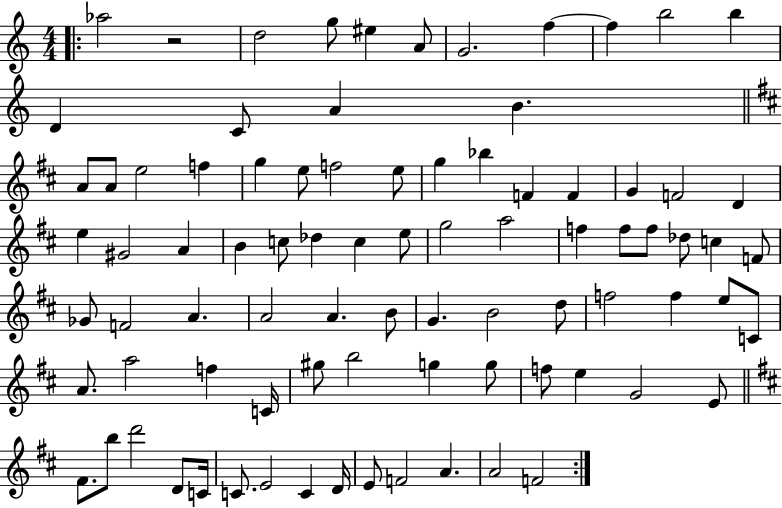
{
  \clef treble
  \numericTimeSignature
  \time 4/4
  \key c \major
  \repeat volta 2 { \bar ".|:" aes''2 r2 | d''2 g''8 eis''4 a'8 | g'2. f''4~ | f''4 b''2 b''4 | \break d'4 c'8 a'4 b'4. | \bar "||" \break \key d \major a'8 a'8 e''2 f''4 | g''4 e''8 f''2 e''8 | g''4 bes''4 f'4 f'4 | g'4 f'2 d'4 | \break e''4 gis'2 a'4 | b'4 c''8 des''4 c''4 e''8 | g''2 a''2 | f''4 f''8 f''8 des''8 c''4 f'8 | \break ges'8 f'2 a'4. | a'2 a'4. b'8 | g'4. b'2 d''8 | f''2 f''4 e''8 c'8 | \break a'8. a''2 f''4 c'16 | gis''8 b''2 g''4 g''8 | f''8 e''4 g'2 e'8 | \bar "||" \break \key d \major fis'8. b''8 d'''2 d'8 c'16 | c'8. e'2 c'4 d'16 | e'8 f'2 a'4. | a'2 f'2 | \break }
}